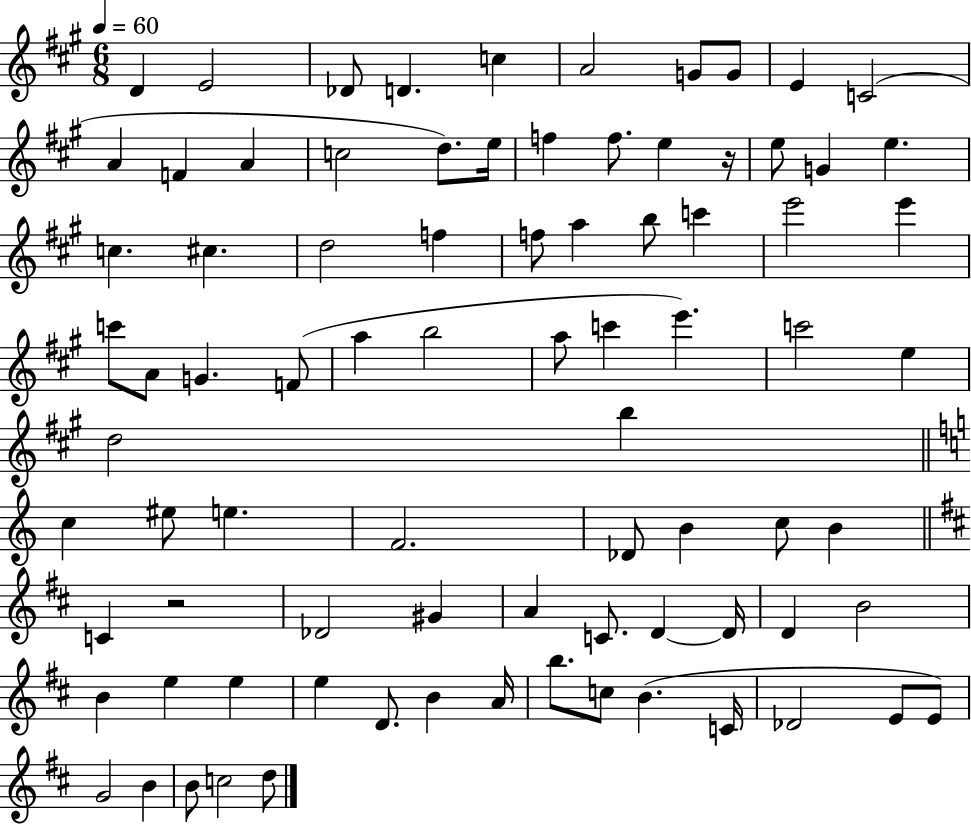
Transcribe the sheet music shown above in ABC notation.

X:1
T:
M:6/8
L:1/8
Q:1/4=60
K:A
D2 E4 | _D =D3 =c2 | A4 =G =G | E2 (=C4 |
A2 =F2 A2 | =c4 d3/2) e/2 | =f2 =f3/2 e2 z/2 | e =G2 e3 |
=c3 ^c3 | d4 =f2 | =f a2 b =c'2 | e'4 e'2 |
=c' A =G3 (=F | a2 b4 | a =c'2 e'3) | =c'4 e2 |
d4 b2 ||
K:C
c2 ^e =e3 | F6 | _D B2 c B2 ||
K:Bm
=C2 z4 | _D4 ^G2 | A2 =C3/2 D2- D/2 | D2 B4 |
B2 e2 e2 | e2 D3/2 B2 A/2 | b3/2 =c (B3 =C/2 | _D4 E E) |
G4 B2 | B =c4 d |]